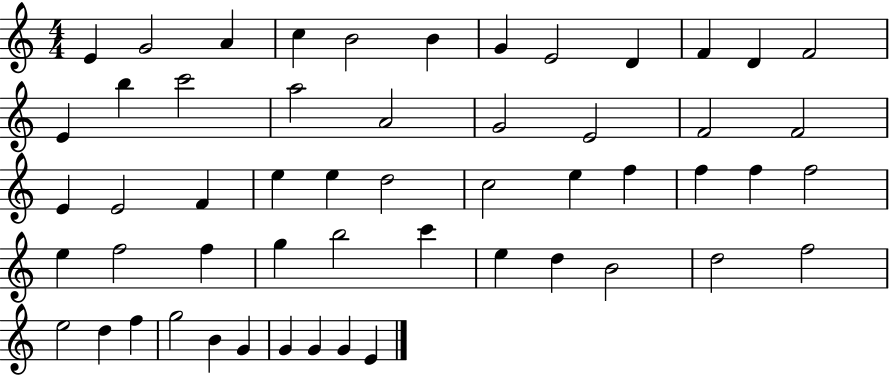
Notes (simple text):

E4/q G4/h A4/q C5/q B4/h B4/q G4/q E4/h D4/q F4/q D4/q F4/h E4/q B5/q C6/h A5/h A4/h G4/h E4/h F4/h F4/h E4/q E4/h F4/q E5/q E5/q D5/h C5/h E5/q F5/q F5/q F5/q F5/h E5/q F5/h F5/q G5/q B5/h C6/q E5/q D5/q B4/h D5/h F5/h E5/h D5/q F5/q G5/h B4/q G4/q G4/q G4/q G4/q E4/q